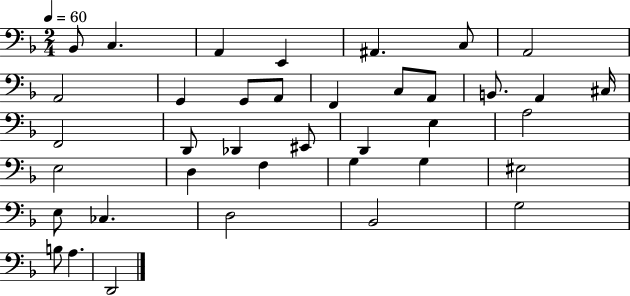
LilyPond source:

{
  \clef bass
  \numericTimeSignature
  \time 2/4
  \key f \major
  \tempo 4 = 60
  bes,8 c4. | a,4 e,4 | ais,4. c8 | a,2 | \break a,2 | g,4 g,8 a,8 | f,4 c8 a,8 | b,8. a,4 cis16 | \break f,2 | d,8 des,4 eis,8 | d,4 e4 | a2 | \break e2 | d4 f4 | g4 g4 | eis2 | \break e8 ces4. | d2 | bes,2 | g2 | \break b8 a4. | d,2 | \bar "|."
}